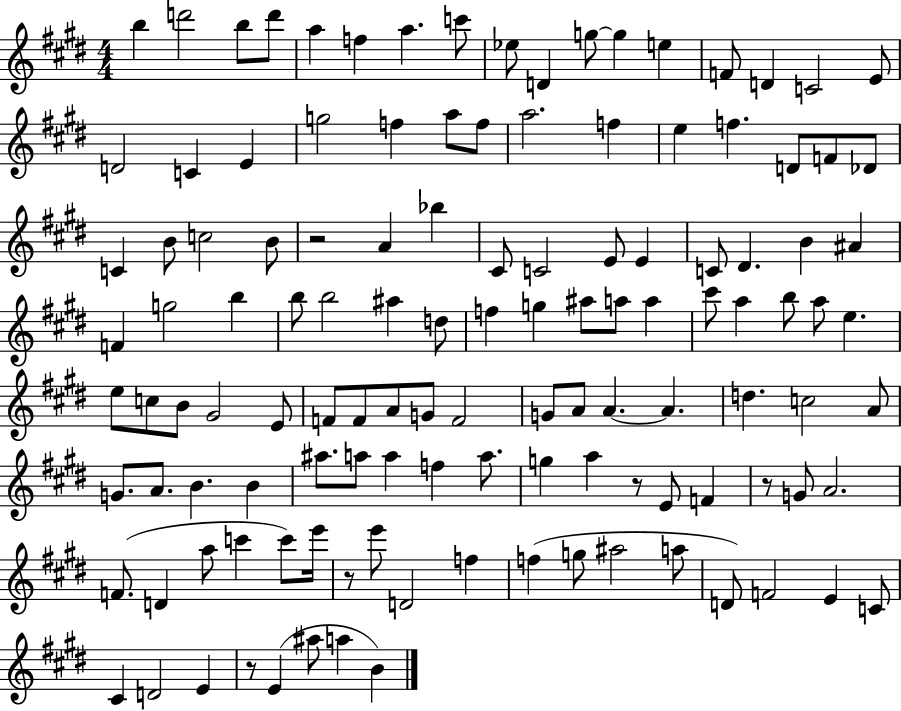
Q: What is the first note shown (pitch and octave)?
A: B5